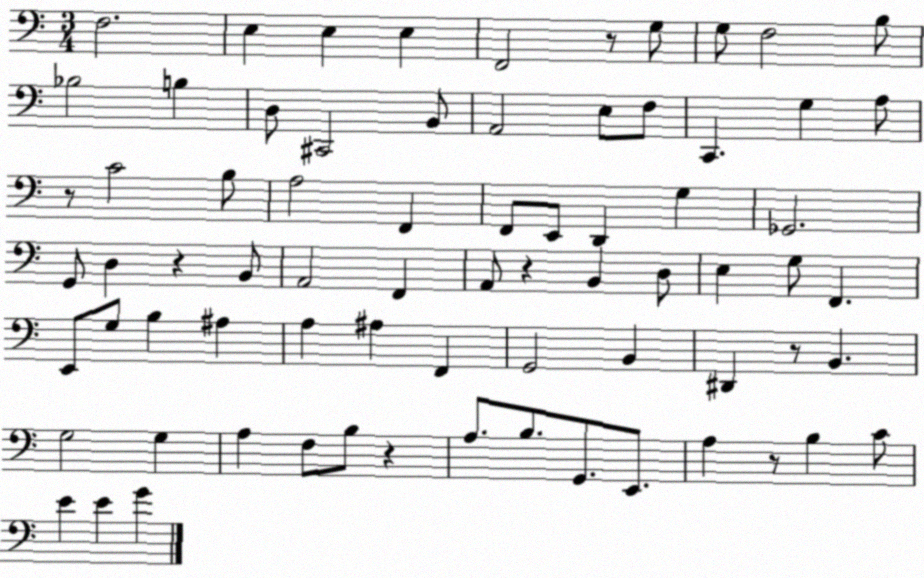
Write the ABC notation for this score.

X:1
T:
M:3/4
L:1/8
K:C clef=bass
F,6 | E,2 E,2 E,2 | F,,4 z G, | G, F,4 B, |
_B,4 =B,2 | D, ^C,,4 B,, | A,,4 E, F, | C,,3 G,2 A, |
z C4 B, | A,4 F,,2 | F,, E,, D,,2 G,2 | _G,,6 |
G,, D,2 z2 B,, | A,,4 F,,2 | A,, z2 B,,2 D, | E,2 G, F,,3 |
E,, G, B,2 ^A,2 | A,2 ^A,2 F,,2 | G,,4 B,,2 | ^D,,2 z B,,3 |
G,4 G,2 | A,2 F, B, z2 | A,3/2 B,3/2 G,,3/2 E,,3/2 | A,2 z B,2 C |
E2 E2 G2 |]